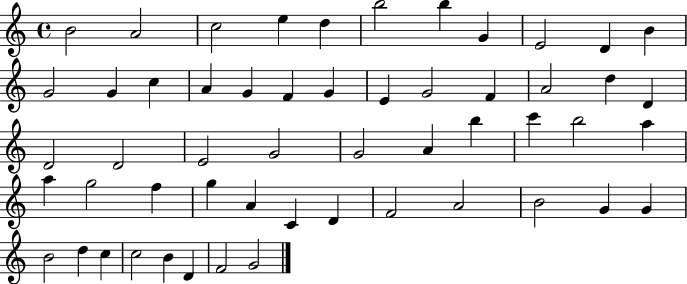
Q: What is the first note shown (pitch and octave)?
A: B4